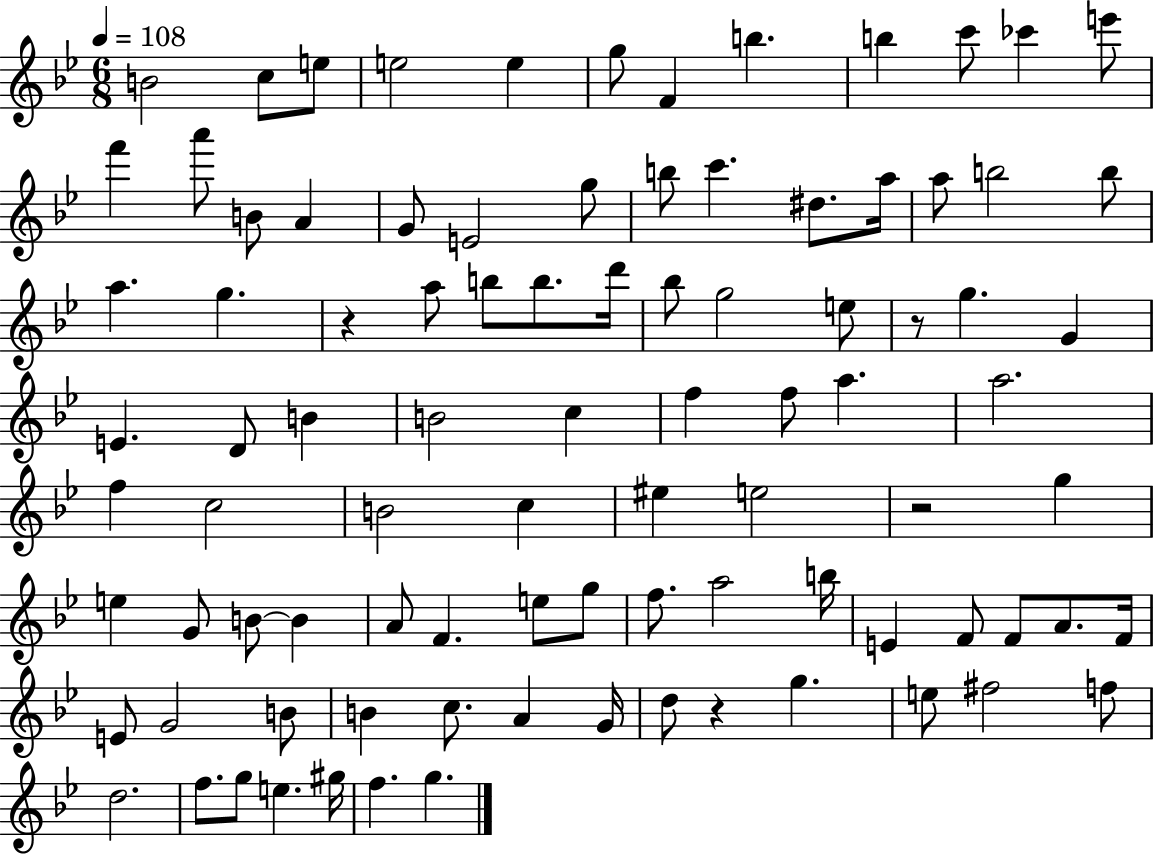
B4/h C5/e E5/e E5/h E5/q G5/e F4/q B5/q. B5/q C6/e Cb6/q E6/e F6/q A6/e B4/e A4/q G4/e E4/h G5/e B5/e C6/q. D#5/e. A5/s A5/e B5/h B5/e A5/q. G5/q. R/q A5/e B5/e B5/e. D6/s Bb5/e G5/h E5/e R/e G5/q. G4/q E4/q. D4/e B4/q B4/h C5/q F5/q F5/e A5/q. A5/h. F5/q C5/h B4/h C5/q E#5/q E5/h R/h G5/q E5/q G4/e B4/e B4/q A4/e F4/q. E5/e G5/e F5/e. A5/h B5/s E4/q F4/e F4/e A4/e. F4/s E4/e G4/h B4/e B4/q C5/e. A4/q G4/s D5/e R/q G5/q. E5/e F#5/h F5/e D5/h. F5/e. G5/e E5/q. G#5/s F5/q. G5/q.